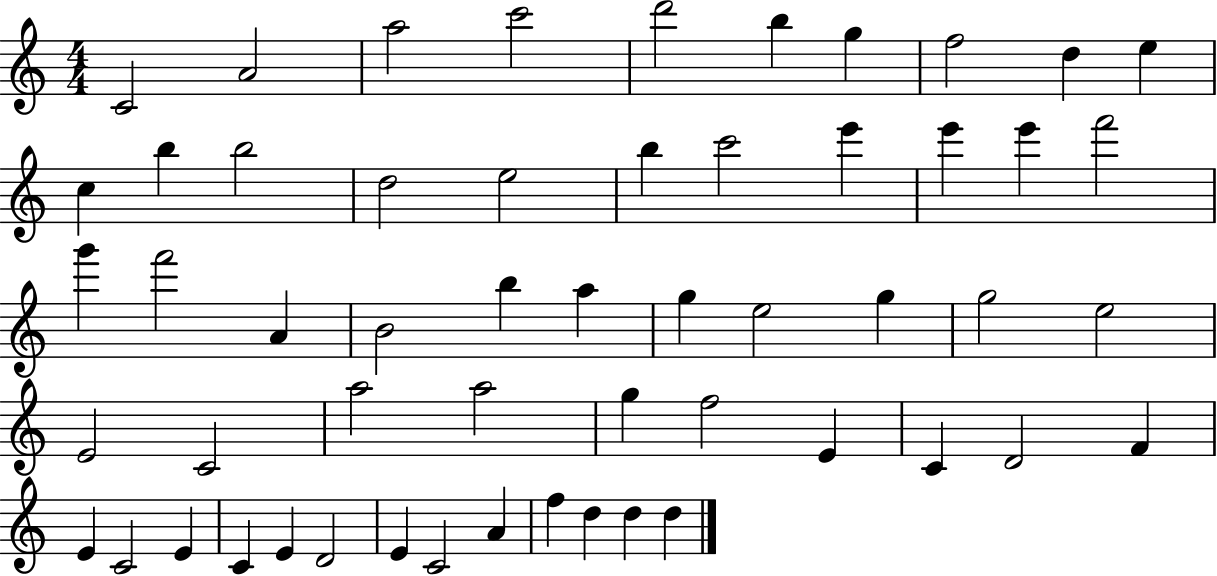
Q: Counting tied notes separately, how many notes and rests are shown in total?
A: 55